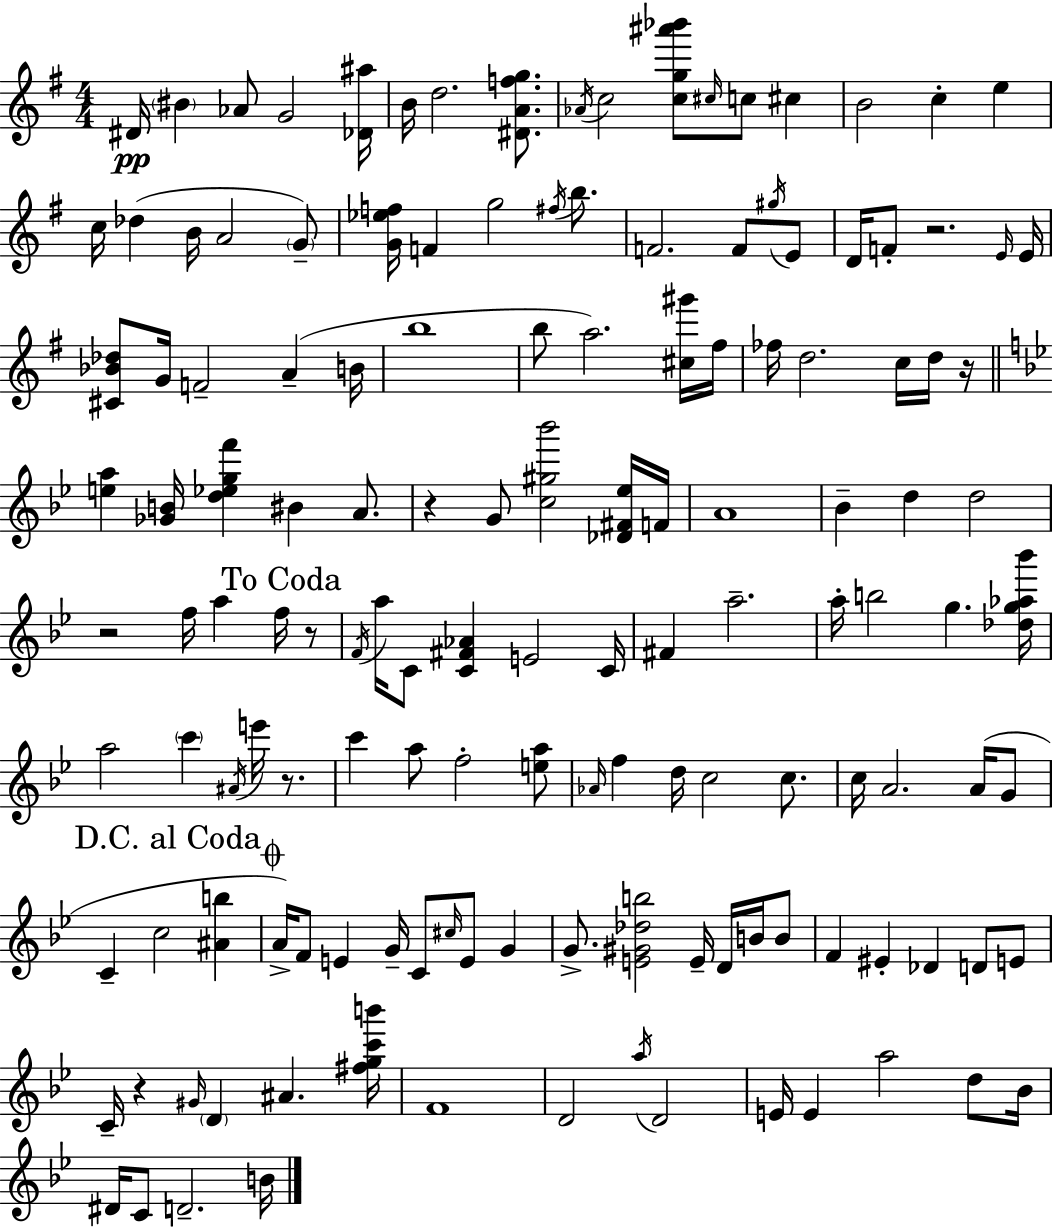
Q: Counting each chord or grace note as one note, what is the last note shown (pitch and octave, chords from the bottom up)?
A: B4